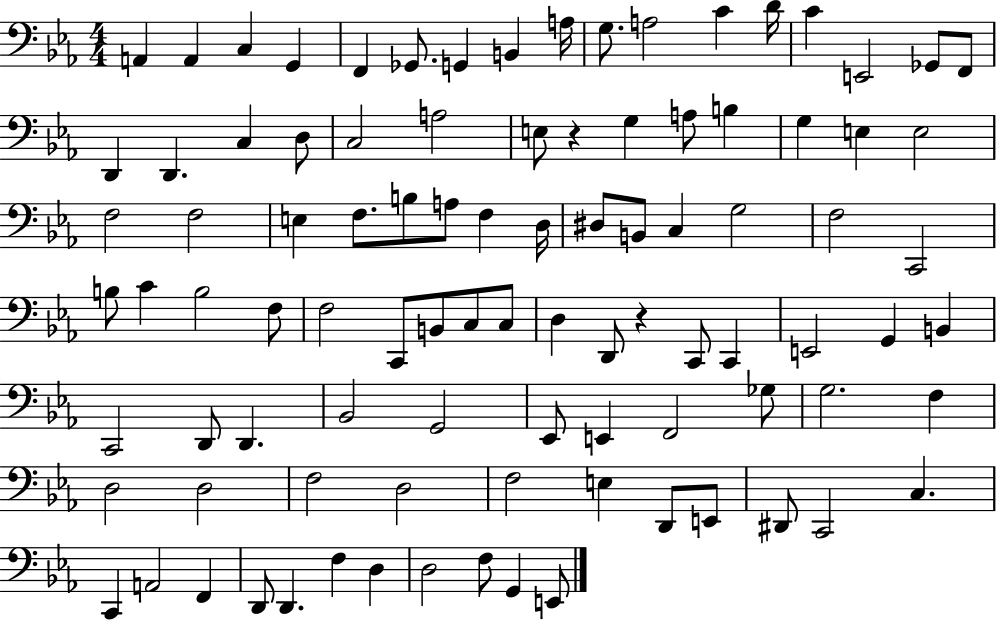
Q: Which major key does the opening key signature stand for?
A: Eb major